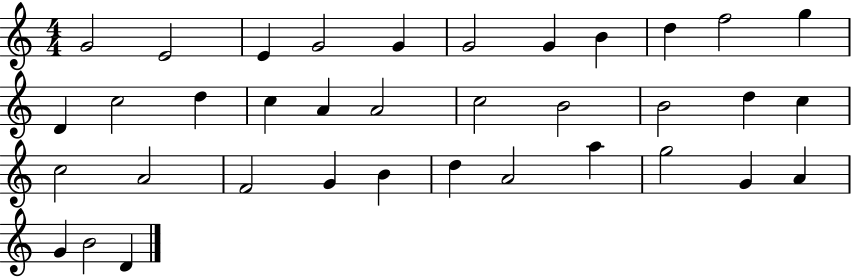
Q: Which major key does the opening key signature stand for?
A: C major